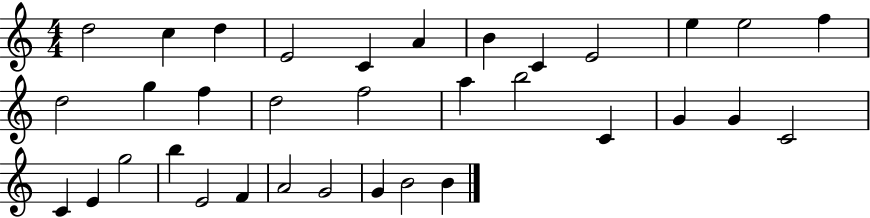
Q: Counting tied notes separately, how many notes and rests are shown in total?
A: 34